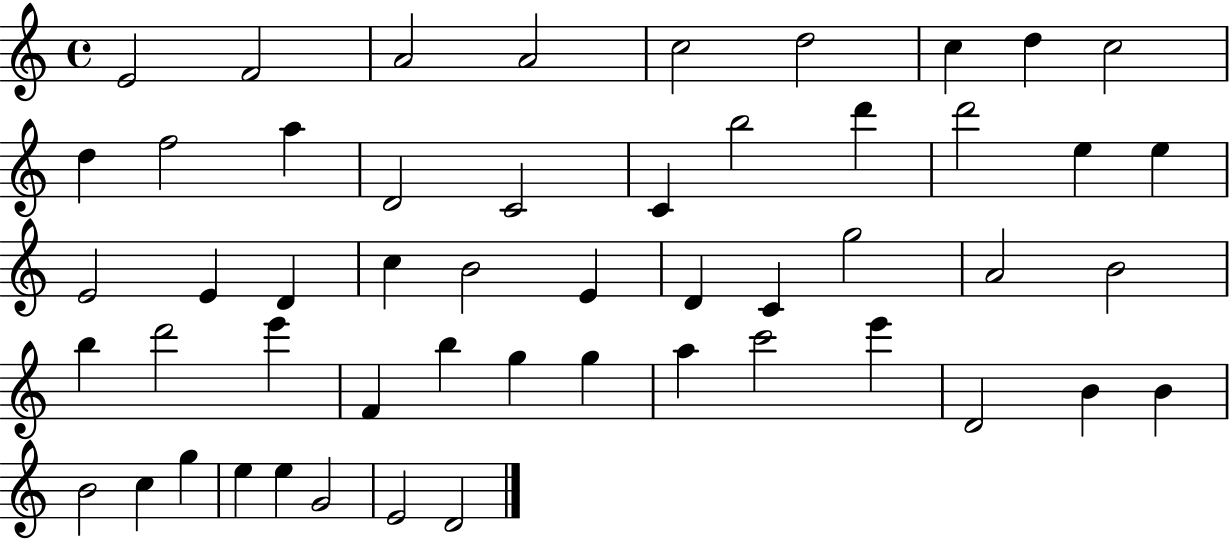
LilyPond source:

{
  \clef treble
  \time 4/4
  \defaultTimeSignature
  \key c \major
  e'2 f'2 | a'2 a'2 | c''2 d''2 | c''4 d''4 c''2 | \break d''4 f''2 a''4 | d'2 c'2 | c'4 b''2 d'''4 | d'''2 e''4 e''4 | \break e'2 e'4 d'4 | c''4 b'2 e'4 | d'4 c'4 g''2 | a'2 b'2 | \break b''4 d'''2 e'''4 | f'4 b''4 g''4 g''4 | a''4 c'''2 e'''4 | d'2 b'4 b'4 | \break b'2 c''4 g''4 | e''4 e''4 g'2 | e'2 d'2 | \bar "|."
}